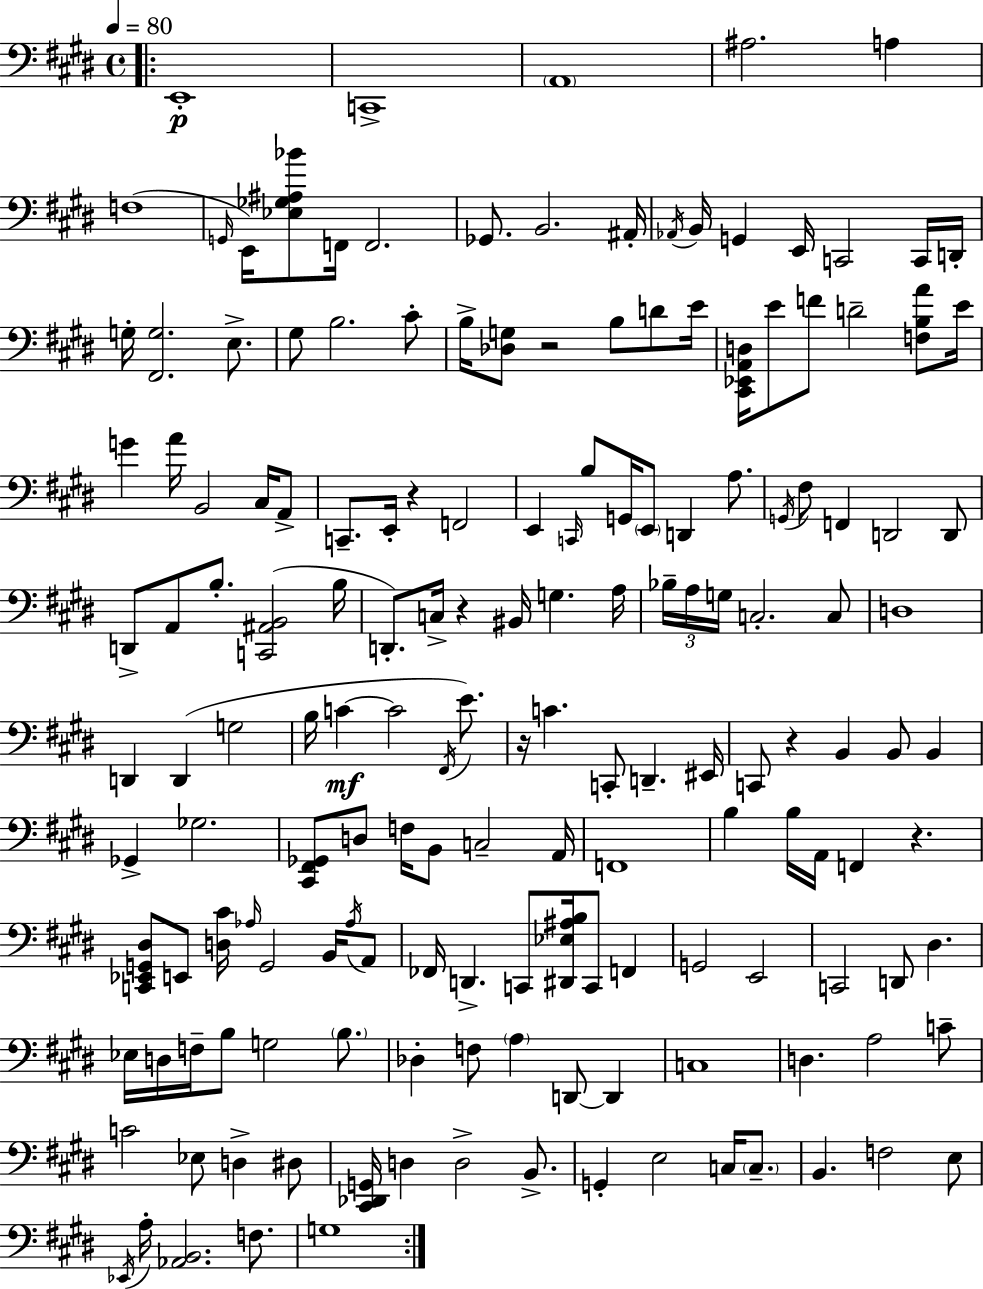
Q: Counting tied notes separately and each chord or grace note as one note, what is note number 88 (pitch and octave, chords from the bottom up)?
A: B2